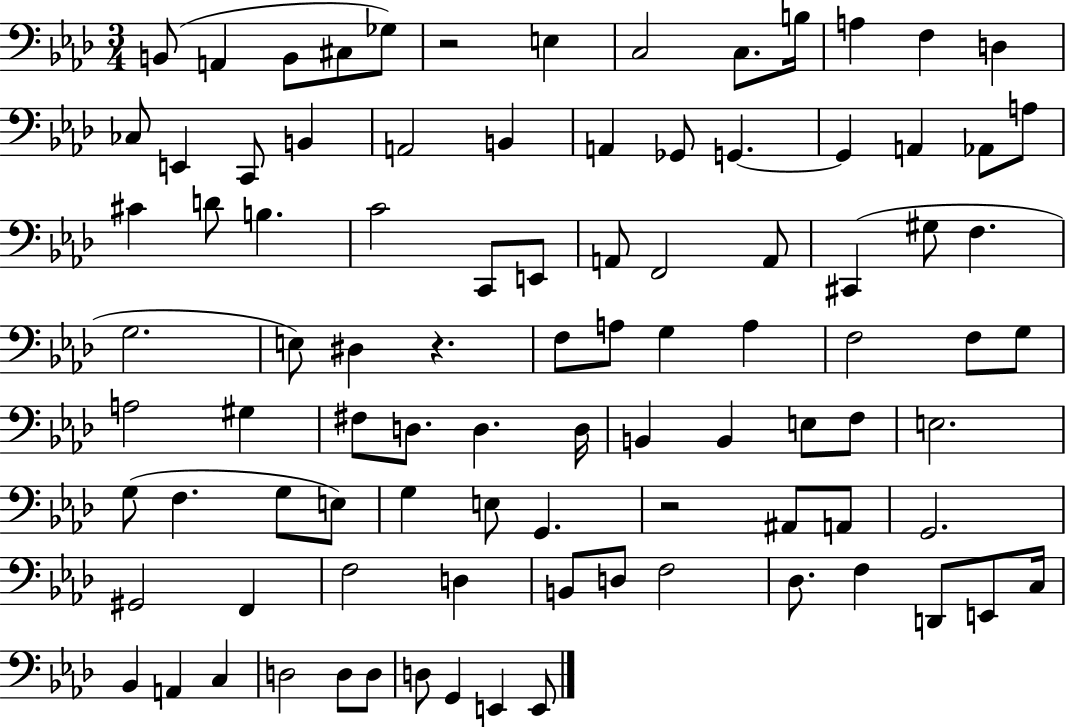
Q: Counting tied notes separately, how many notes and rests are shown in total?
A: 93